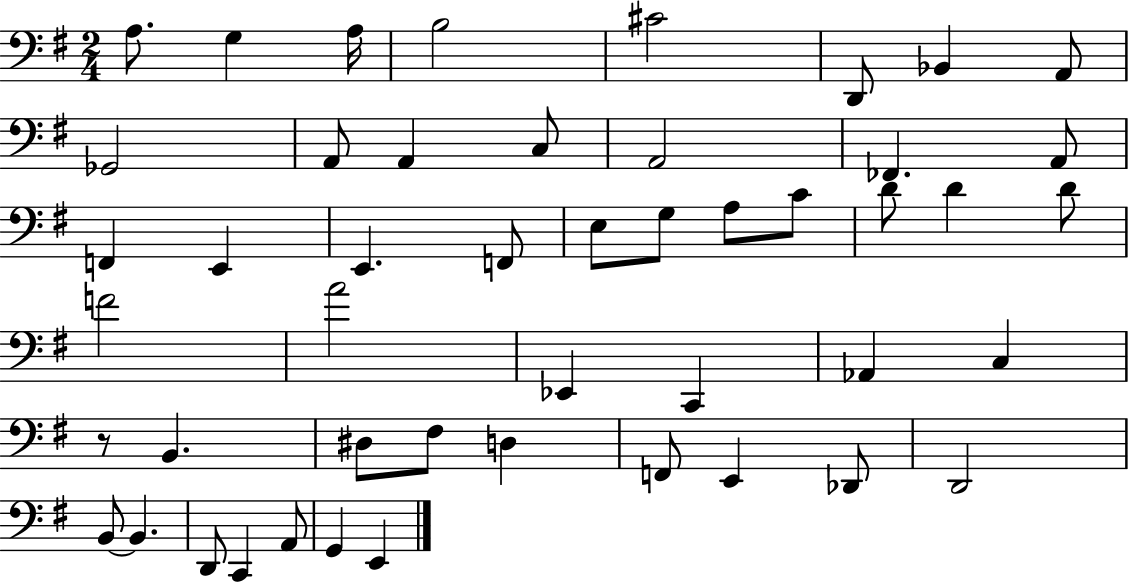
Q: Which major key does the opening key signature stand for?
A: G major